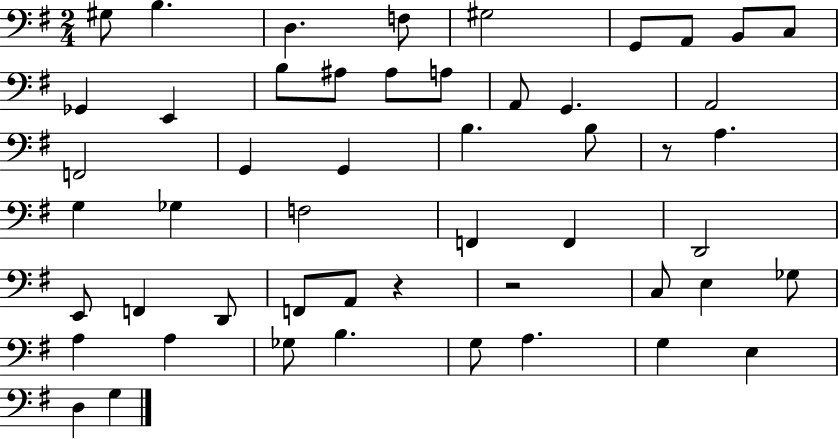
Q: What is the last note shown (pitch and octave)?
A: G3